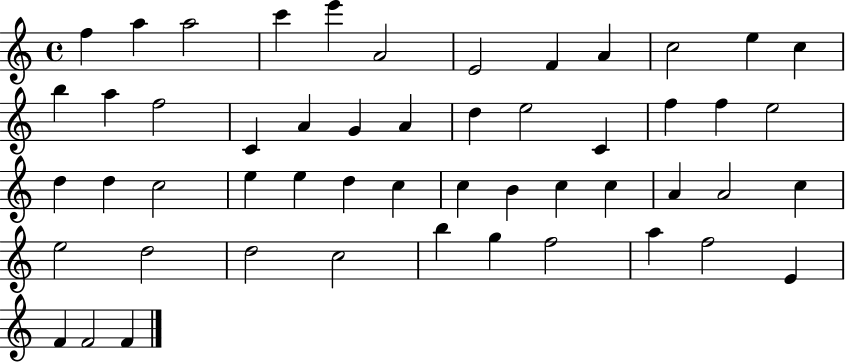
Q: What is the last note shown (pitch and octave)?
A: F4